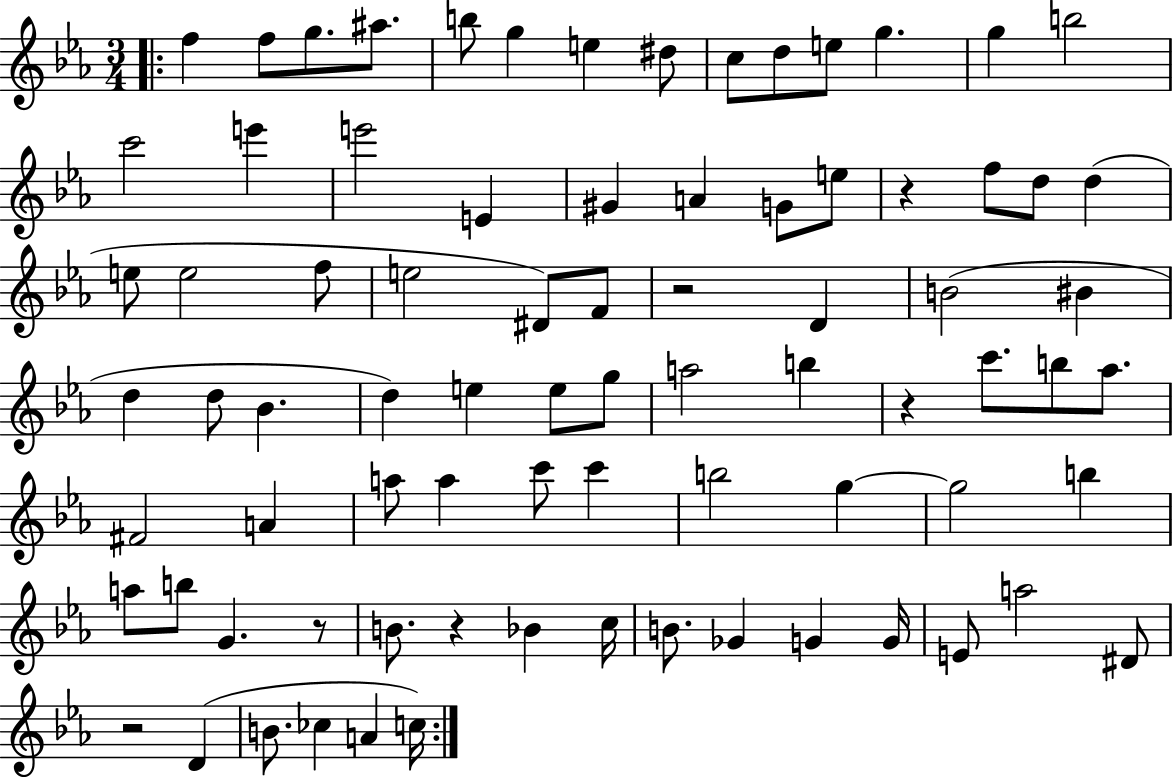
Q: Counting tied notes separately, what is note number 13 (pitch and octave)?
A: G5